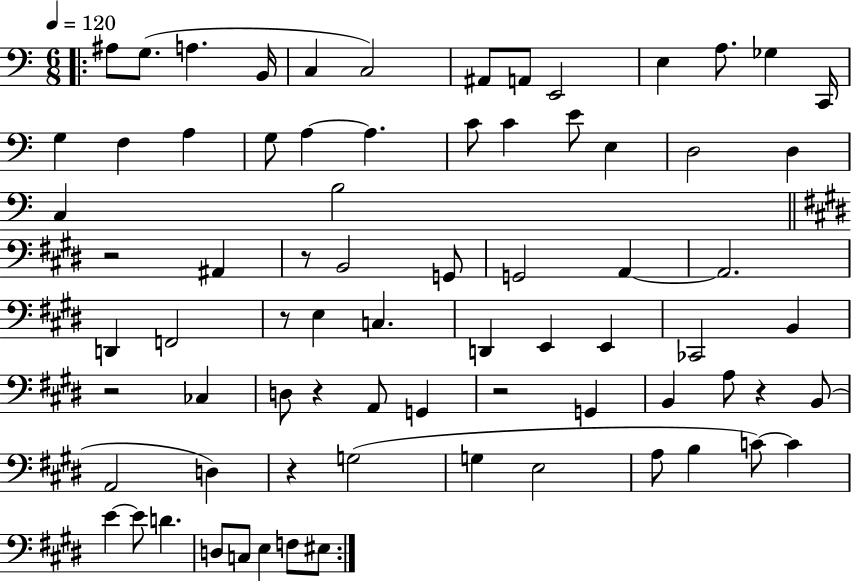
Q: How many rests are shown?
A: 8